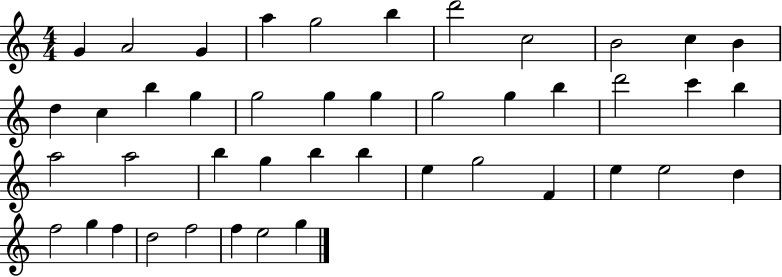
{
  \clef treble
  \numericTimeSignature
  \time 4/4
  \key c \major
  g'4 a'2 g'4 | a''4 g''2 b''4 | d'''2 c''2 | b'2 c''4 b'4 | \break d''4 c''4 b''4 g''4 | g''2 g''4 g''4 | g''2 g''4 b''4 | d'''2 c'''4 b''4 | \break a''2 a''2 | b''4 g''4 b''4 b''4 | e''4 g''2 f'4 | e''4 e''2 d''4 | \break f''2 g''4 f''4 | d''2 f''2 | f''4 e''2 g''4 | \bar "|."
}